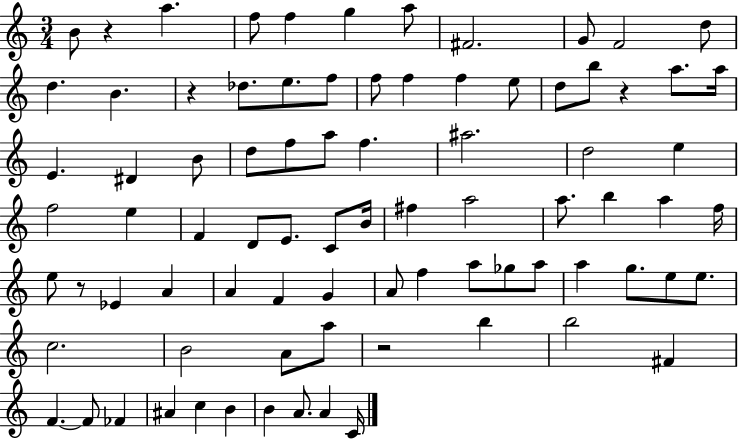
{
  \clef treble
  \numericTimeSignature
  \time 3/4
  \key c \major
  b'8 r4 a''4. | f''8 f''4 g''4 a''8 | fis'2. | g'8 f'2 d''8 | \break d''4. b'4. | r4 des''8. e''8. f''8 | f''8 f''4 f''4 e''8 | d''8 b''8 r4 a''8. a''16 | \break e'4. dis'4 b'8 | d''8 f''8 a''8 f''4. | ais''2. | d''2 e''4 | \break f''2 e''4 | f'4 d'8 e'8. c'8 b'16 | fis''4 a''2 | a''8. b''4 a''4 f''16 | \break e''8 r8 ees'4 a'4 | a'4 f'4 g'4 | a'8 f''4 a''8 ges''8 a''8 | a''4 g''8. e''8 e''8. | \break c''2. | b'2 a'8 a''8 | r2 b''4 | b''2 fis'4 | \break f'4.~ f'8 fes'4 | ais'4 c''4 b'4 | b'4 a'8. a'4 c'16 | \bar "|."
}